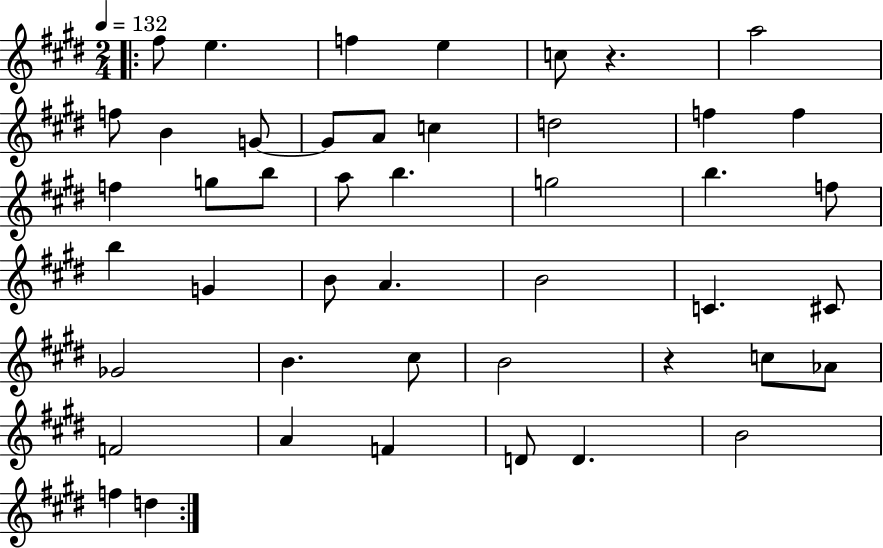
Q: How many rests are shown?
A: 2